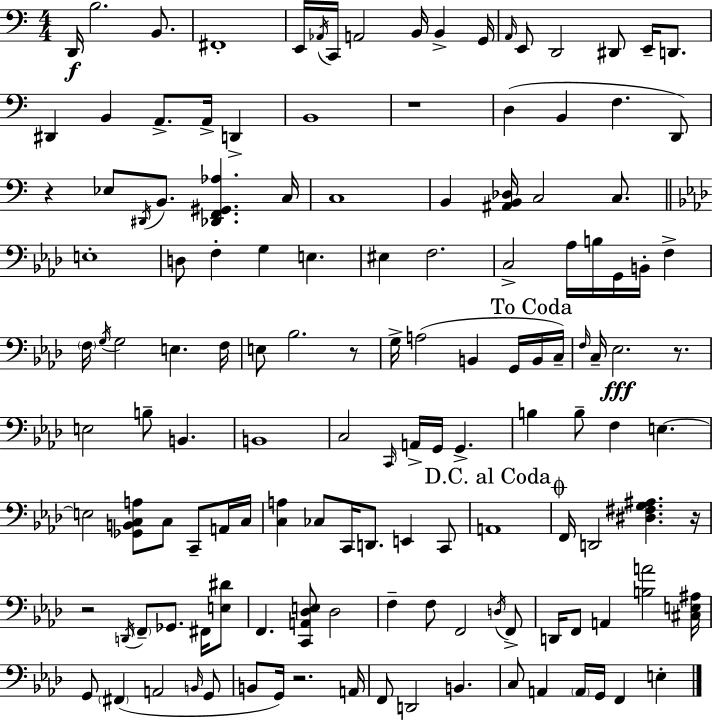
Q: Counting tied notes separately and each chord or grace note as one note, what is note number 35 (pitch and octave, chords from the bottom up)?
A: [A#2,B2,Db3]